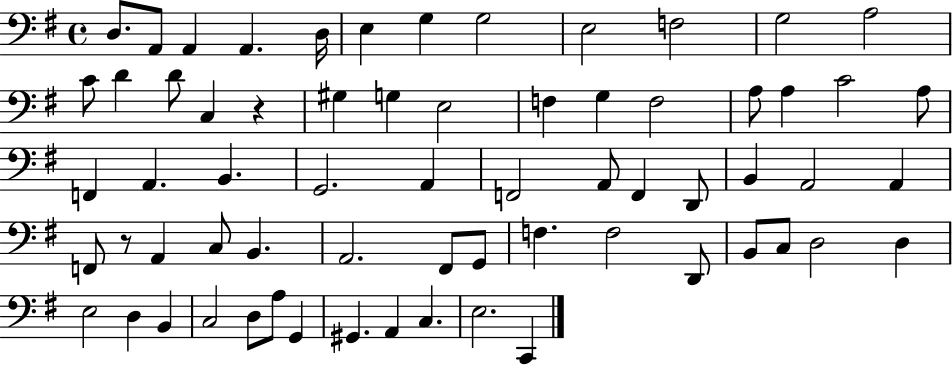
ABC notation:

X:1
T:
M:C
L:1/8
K:G clef=bass
D,3/2 A,, A,,2 A,,3 D,/2 | E,2 G,2 G,4 | E,4 =F,4 | G,4 A,4 |
C D2 D C,2 z2 | ^G,2 =G,2 E,4 | =F,2 G,2 =F,4 | A, A,2 C4 A, |
=F,,2 A,,3 B,,3 | G,,6 A,,2 | =F,,4 A,, =F,,2 D,, | B,,2 A,,4 A,,2 |
=F,, z A,,2 C, B,,3 | A,,6 F,, G,, | =F,3 =F,4 D,, | B,, C, D,4 D,2 |
E,4 D,2 B,,2 | C,4 D, A, G,,2 | ^G,,3 A,,2 C,3 | E,6 C,,2 |]